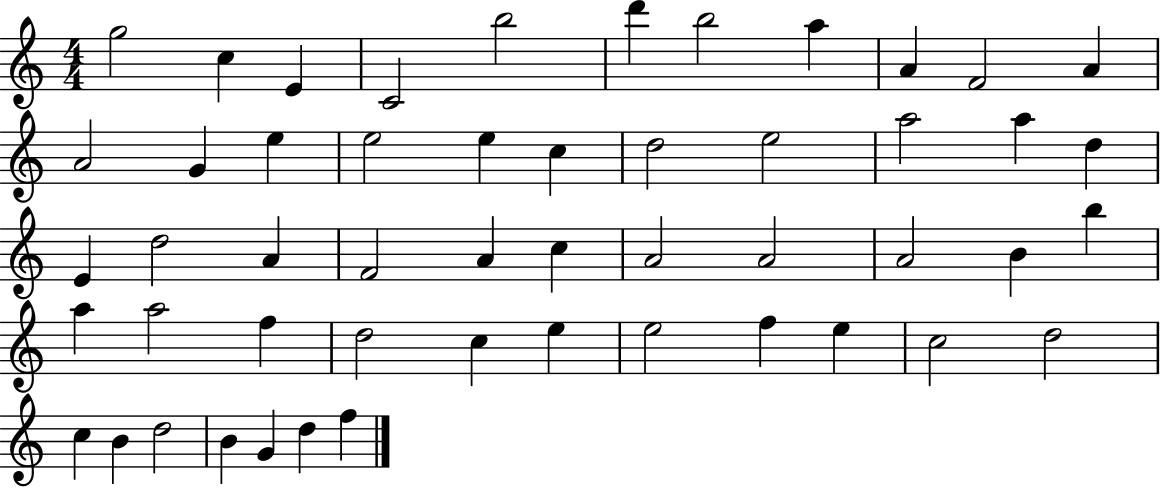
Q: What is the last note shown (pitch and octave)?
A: F5